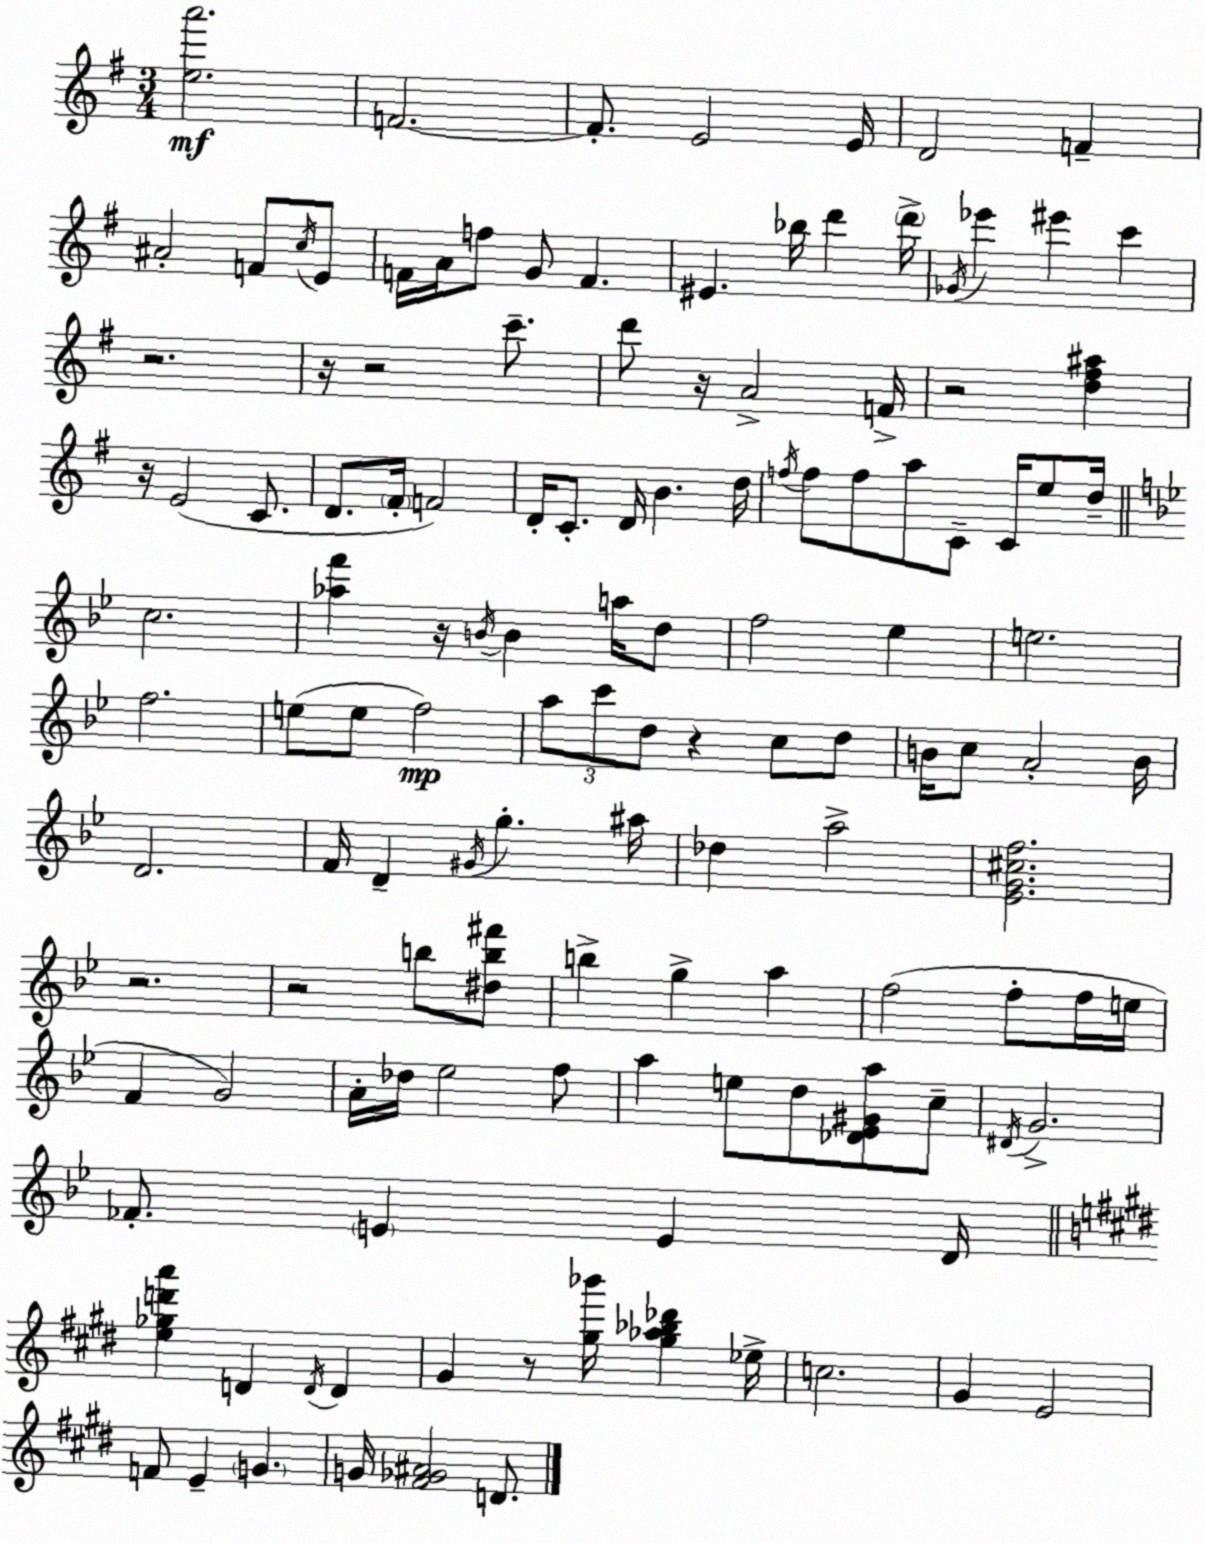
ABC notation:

X:1
T:
M:3/4
L:1/8
K:Em
!mf![ea']6 | =F6- | .=F3/2 E4 E/2 | D4 !tenuto!=F2 |
.^A4 =F {/c/2} E | =F/2 A/2 =f G =F3 | ^E3 _b/2 d'2 !accent!d'/2 | {/_G/2} _e'2 ^e'2 c'2 |
z6 | z/2 z4 !tenuto!c'3/2 | d' z/2 !accent!A4 !accent!=F/2 | z4 [df^a]2 |
z/2 (E4 C3/2 | D3/2 .F/2 =F4) | .D/2 .C3/2 D/2 B3 d/2 | {/=f/2} =f =f a !tenuto!C C/2 e !tenuto!d/2 ||
K:Bb
c6 | [_af']2 z/2 {/=B/2} =B2 =a/2 d | f4 e2 | =e6 |
f6 | (=e =e !mp!f4) | (3a c' d z2 c d | =B/2 c .A4 =B/2 |
D6 | F/2 !tenuto!D2 {/^G/2} .=g3 ^a/2 | _d2 !accent!a4 | [EG^cf]6 |
z6 | z4 =b [^d=b^f'] | !accent!=b2 !accent!g2 a2 | (f4 .f f/2 =e/2 |
F2 G4) | .A/2 _d/2 e4 f | a2 =e d [_D_E^Ga] !tenuto!c | {/^D/2} !accent!G6 |
._F3/2 =E2 =E2 D/2 ||
K:E
[e_g=d'a']2 =D2 {/=D/2} =D2 | G2 z [g_b']/2 [g_a_b_d']2 !accent!_e/2 | =c6 | G2 E4 |
=F !tenuto!E2 =G3 | =G/2 [F_G^A]4 =D3/2 |]